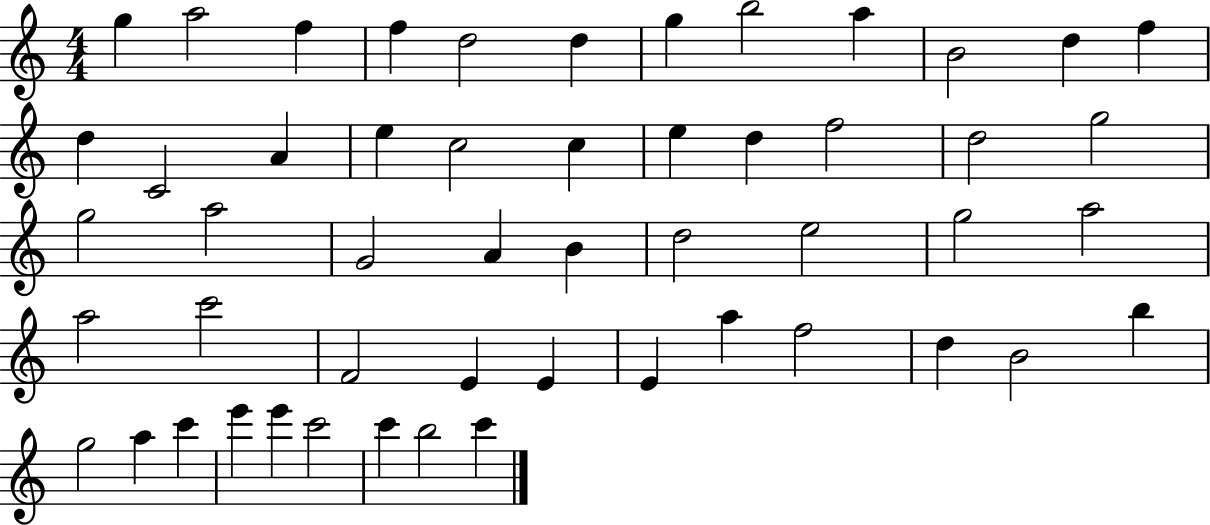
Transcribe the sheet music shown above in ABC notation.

X:1
T:
M:4/4
L:1/8
K:C
g2 a4 f2 | f2 d4 d2 | g2 b4 a2 | B4 d2 f2 |
d2 C4 A2 | e2 c4 c2 | e2 d2 f4 | d4 g4 |
g4 a4 | G4 A2 B2 | d4 e4 | g4 a4 |
a4 c'4 | F4 E2 E2 | E2 a2 f4 | d2 B4 b2 |
g4 a2 c'2 | e'2 e'2 c'4 | c'2 b4 c'2 |]